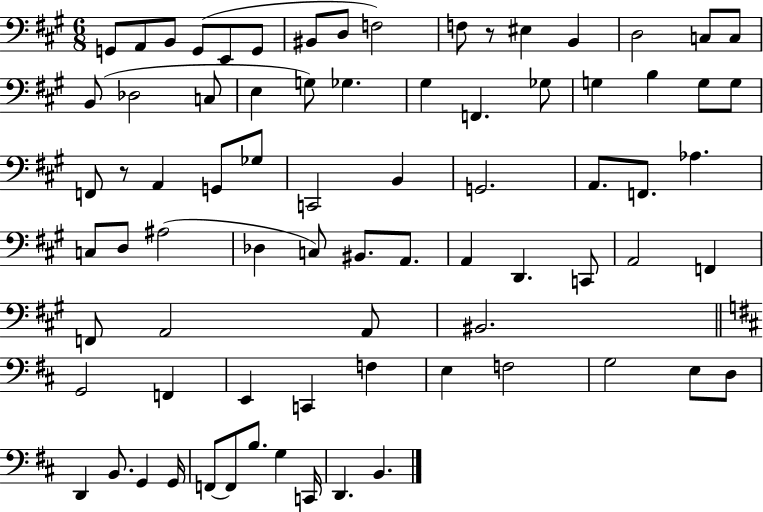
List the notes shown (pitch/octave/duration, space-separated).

G2/e A2/e B2/e G2/e E2/e G2/e B#2/e D3/e F3/h F3/e R/e E#3/q B2/q D3/h C3/e C3/e B2/e Db3/h C3/e E3/q G3/e Gb3/q. G#3/q F2/q. Gb3/e G3/q B3/q G3/e G3/e F2/e R/e A2/q G2/e Gb3/e C2/h B2/q G2/h. A2/e. F2/e. Ab3/q. C3/e D3/e A#3/h Db3/q C3/e B#2/e. A2/e. A2/q D2/q. C2/e A2/h F2/q F2/e A2/h A2/e B#2/h. G2/h F2/q E2/q C2/q F3/q E3/q F3/h G3/h E3/e D3/e D2/q B2/e. G2/q G2/s F2/e F2/e B3/e. G3/q C2/s D2/q. B2/q.